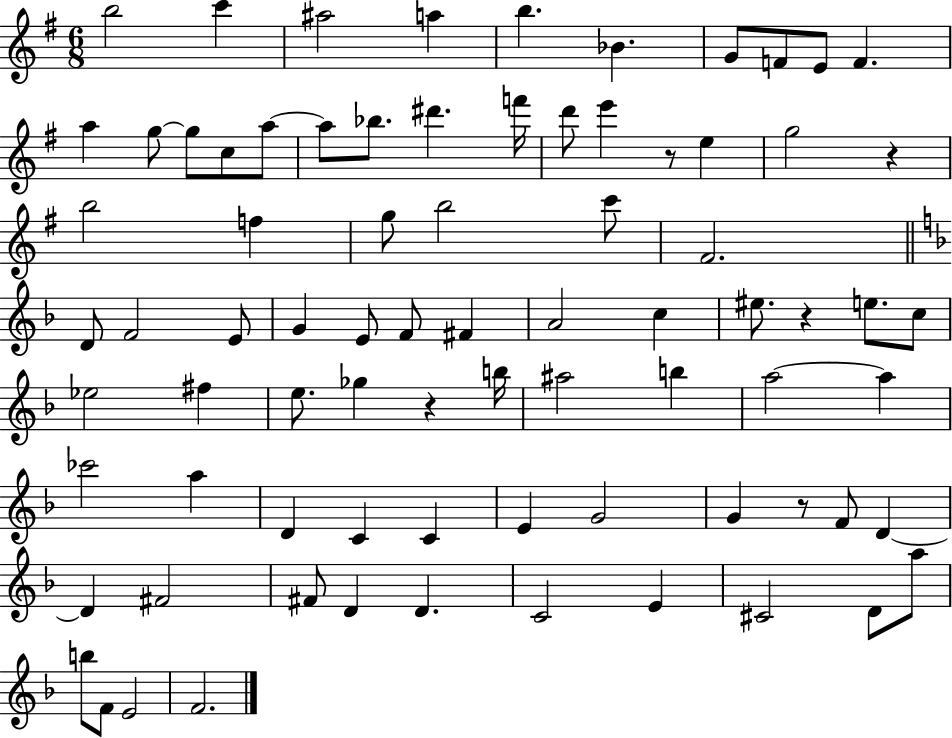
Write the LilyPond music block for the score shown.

{
  \clef treble
  \numericTimeSignature
  \time 6/8
  \key g \major
  b''2 c'''4 | ais''2 a''4 | b''4. bes'4. | g'8 f'8 e'8 f'4. | \break a''4 g''8~ g''8 c''8 a''8~ | a''8 bes''8. dis'''4. f'''16 | d'''8 e'''4 r8 e''4 | g''2 r4 | \break b''2 f''4 | g''8 b''2 c'''8 | fis'2. | \bar "||" \break \key f \major d'8 f'2 e'8 | g'4 e'8 f'8 fis'4 | a'2 c''4 | eis''8. r4 e''8. c''8 | \break ees''2 fis''4 | e''8. ges''4 r4 b''16 | ais''2 b''4 | a''2~ a''4 | \break ces'''2 a''4 | d'4 c'4 c'4 | e'4 g'2 | g'4 r8 f'8 d'4~ | \break d'4 fis'2 | fis'8 d'4 d'4. | c'2 e'4 | cis'2 d'8 a''8 | \break b''8 f'8 e'2 | f'2. | \bar "|."
}